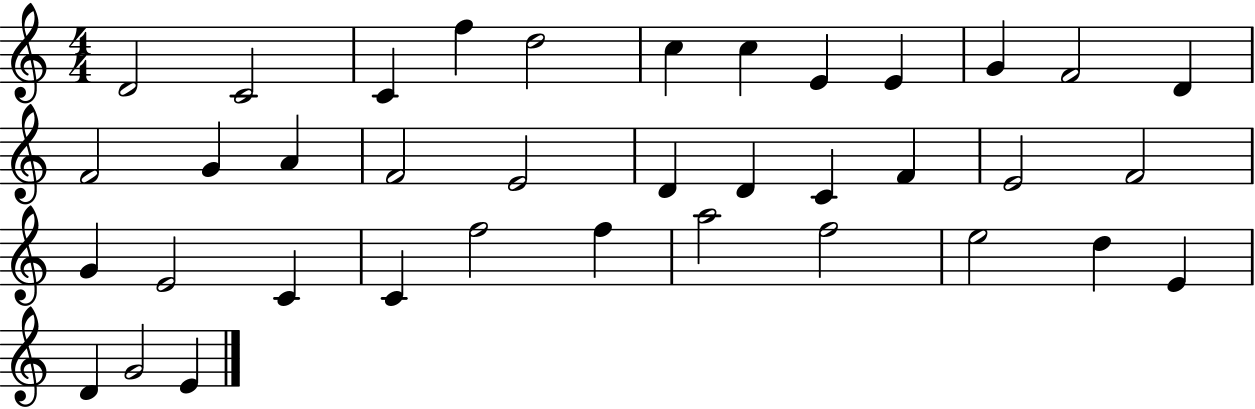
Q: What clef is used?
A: treble